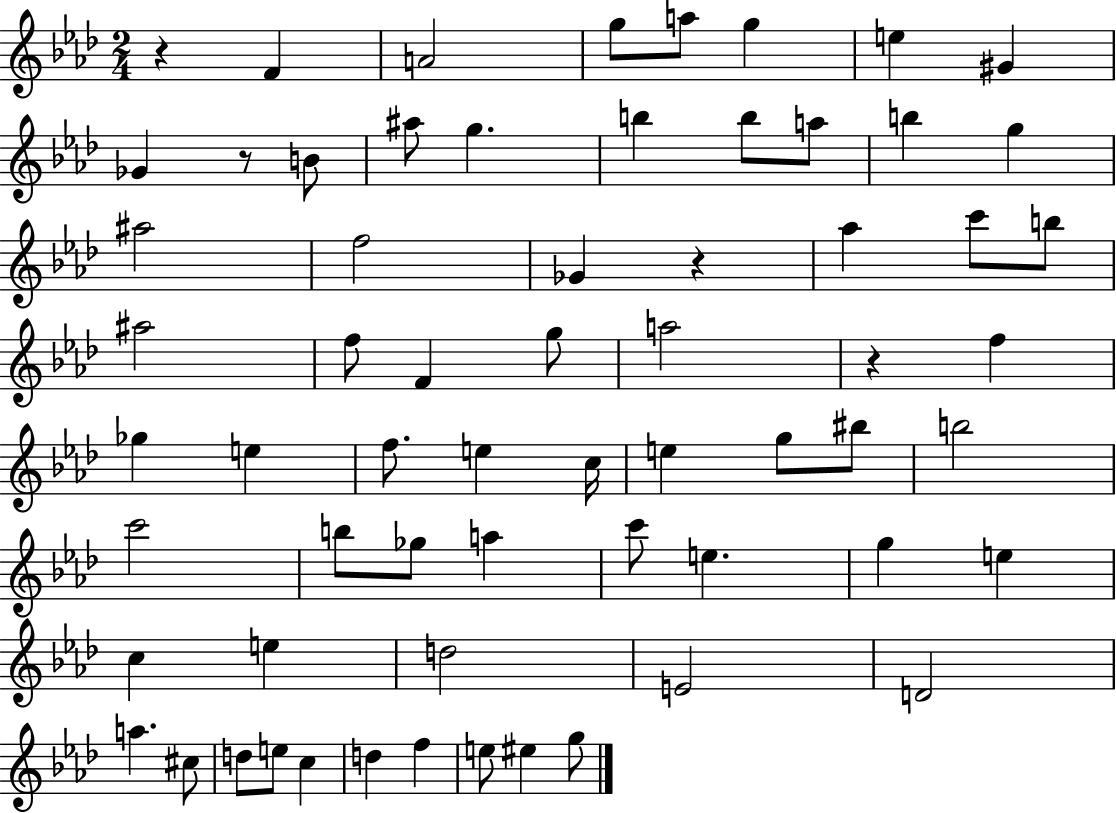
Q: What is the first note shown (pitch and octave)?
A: F4